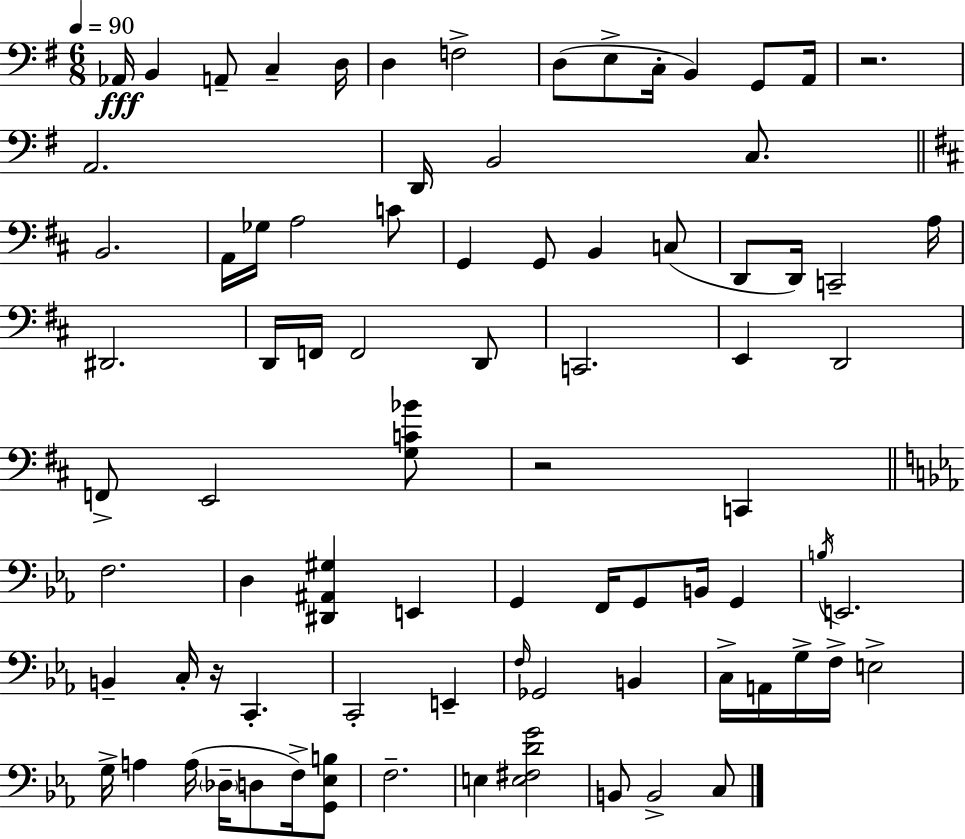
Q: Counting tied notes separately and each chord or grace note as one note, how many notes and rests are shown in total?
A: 82